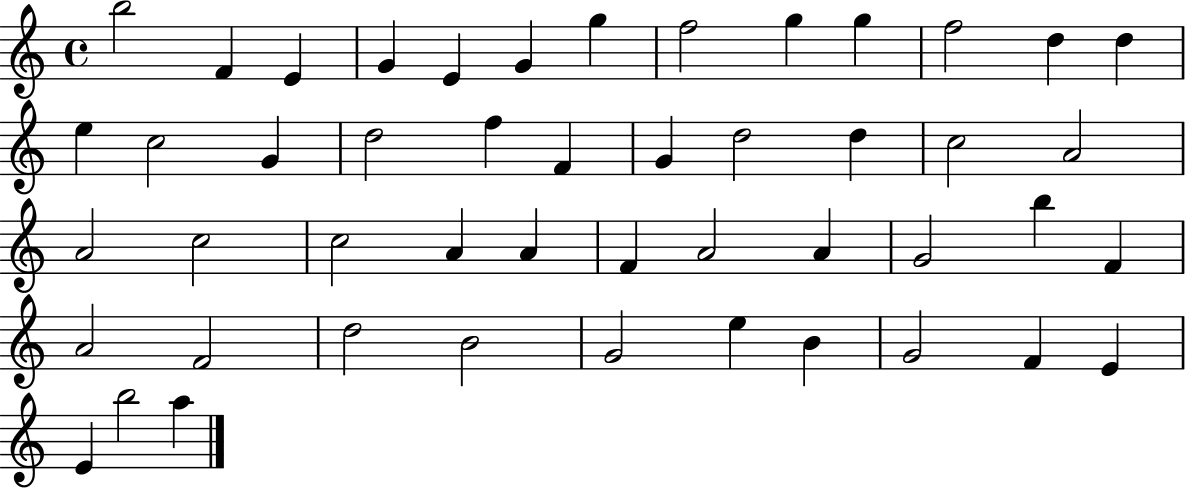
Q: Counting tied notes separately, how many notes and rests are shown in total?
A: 48